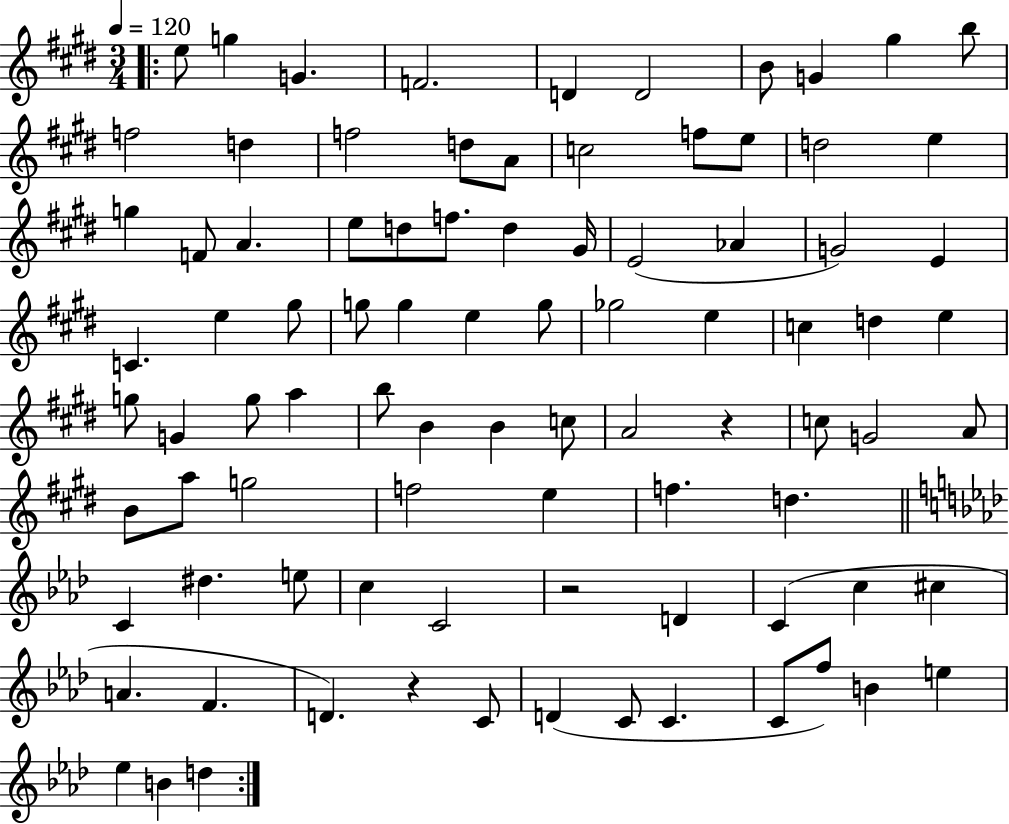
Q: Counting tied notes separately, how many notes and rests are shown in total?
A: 89